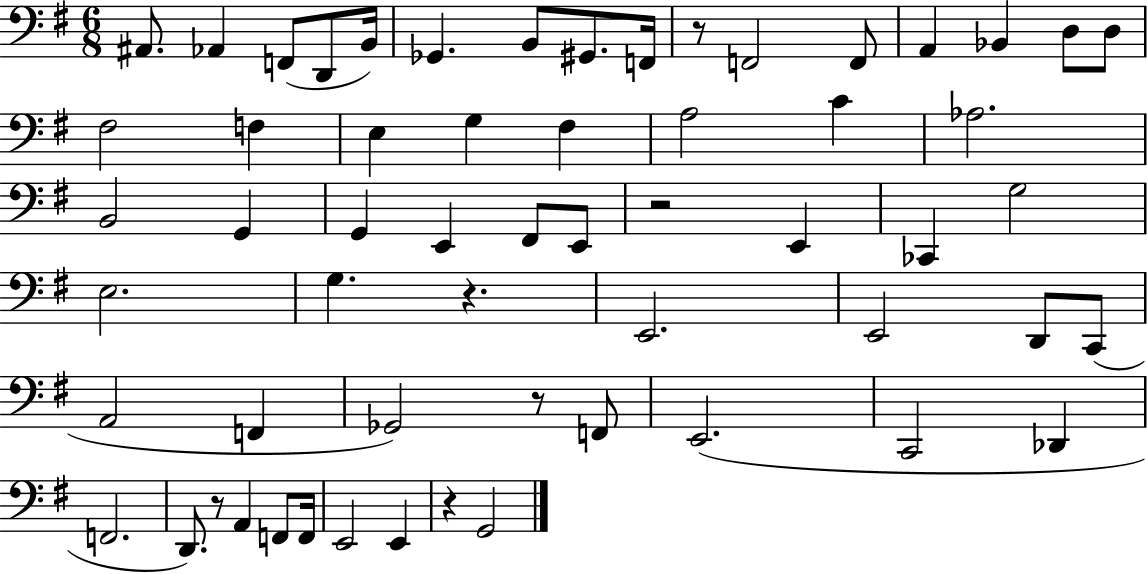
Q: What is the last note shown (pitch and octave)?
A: G2